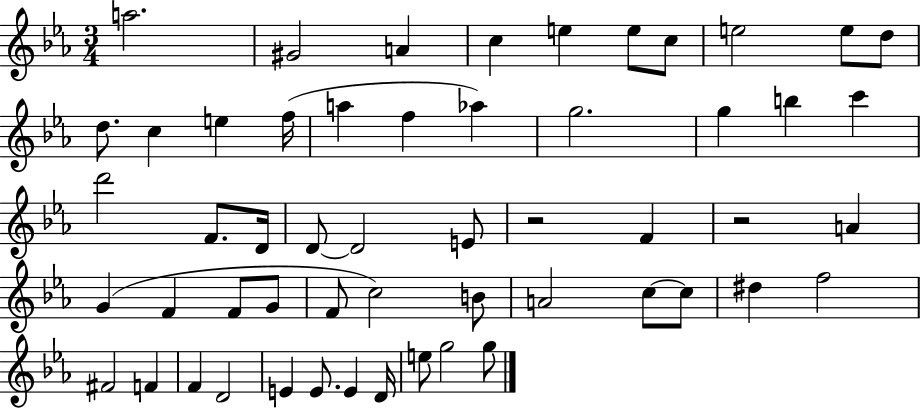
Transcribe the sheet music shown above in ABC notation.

X:1
T:
M:3/4
L:1/8
K:Eb
=a6 | ^G4 =A2 | c2 =e2 =e c | =e4 =e d |
d3/2 c2 =e2 (f/2 | =a2 f2 _a2) | g6 | g2 =b2 c'2 |
d'4 F3/2 D/2 | D- D4 =E | z4 F2 | z4 =A2 |
(G2 F2 F G | F c4) =B | =A4 c- c | ^d2 f4 |
^F4 =F2 | F2 D4 | =E2 =E3/2 =E2 D/2 | =e g4 g |]